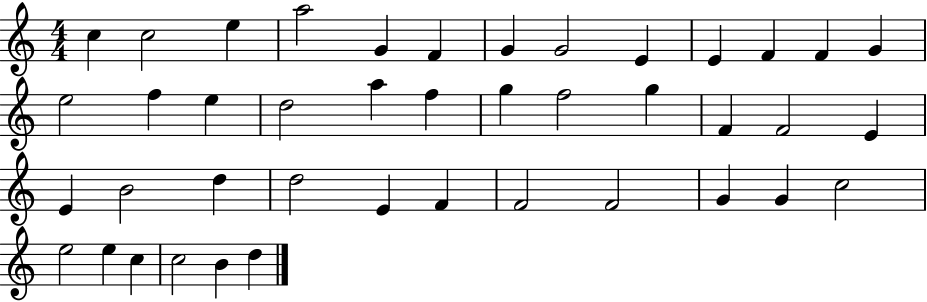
C5/q C5/h E5/q A5/h G4/q F4/q G4/q G4/h E4/q E4/q F4/q F4/q G4/q E5/h F5/q E5/q D5/h A5/q F5/q G5/q F5/h G5/q F4/q F4/h E4/q E4/q B4/h D5/q D5/h E4/q F4/q F4/h F4/h G4/q G4/q C5/h E5/h E5/q C5/q C5/h B4/q D5/q